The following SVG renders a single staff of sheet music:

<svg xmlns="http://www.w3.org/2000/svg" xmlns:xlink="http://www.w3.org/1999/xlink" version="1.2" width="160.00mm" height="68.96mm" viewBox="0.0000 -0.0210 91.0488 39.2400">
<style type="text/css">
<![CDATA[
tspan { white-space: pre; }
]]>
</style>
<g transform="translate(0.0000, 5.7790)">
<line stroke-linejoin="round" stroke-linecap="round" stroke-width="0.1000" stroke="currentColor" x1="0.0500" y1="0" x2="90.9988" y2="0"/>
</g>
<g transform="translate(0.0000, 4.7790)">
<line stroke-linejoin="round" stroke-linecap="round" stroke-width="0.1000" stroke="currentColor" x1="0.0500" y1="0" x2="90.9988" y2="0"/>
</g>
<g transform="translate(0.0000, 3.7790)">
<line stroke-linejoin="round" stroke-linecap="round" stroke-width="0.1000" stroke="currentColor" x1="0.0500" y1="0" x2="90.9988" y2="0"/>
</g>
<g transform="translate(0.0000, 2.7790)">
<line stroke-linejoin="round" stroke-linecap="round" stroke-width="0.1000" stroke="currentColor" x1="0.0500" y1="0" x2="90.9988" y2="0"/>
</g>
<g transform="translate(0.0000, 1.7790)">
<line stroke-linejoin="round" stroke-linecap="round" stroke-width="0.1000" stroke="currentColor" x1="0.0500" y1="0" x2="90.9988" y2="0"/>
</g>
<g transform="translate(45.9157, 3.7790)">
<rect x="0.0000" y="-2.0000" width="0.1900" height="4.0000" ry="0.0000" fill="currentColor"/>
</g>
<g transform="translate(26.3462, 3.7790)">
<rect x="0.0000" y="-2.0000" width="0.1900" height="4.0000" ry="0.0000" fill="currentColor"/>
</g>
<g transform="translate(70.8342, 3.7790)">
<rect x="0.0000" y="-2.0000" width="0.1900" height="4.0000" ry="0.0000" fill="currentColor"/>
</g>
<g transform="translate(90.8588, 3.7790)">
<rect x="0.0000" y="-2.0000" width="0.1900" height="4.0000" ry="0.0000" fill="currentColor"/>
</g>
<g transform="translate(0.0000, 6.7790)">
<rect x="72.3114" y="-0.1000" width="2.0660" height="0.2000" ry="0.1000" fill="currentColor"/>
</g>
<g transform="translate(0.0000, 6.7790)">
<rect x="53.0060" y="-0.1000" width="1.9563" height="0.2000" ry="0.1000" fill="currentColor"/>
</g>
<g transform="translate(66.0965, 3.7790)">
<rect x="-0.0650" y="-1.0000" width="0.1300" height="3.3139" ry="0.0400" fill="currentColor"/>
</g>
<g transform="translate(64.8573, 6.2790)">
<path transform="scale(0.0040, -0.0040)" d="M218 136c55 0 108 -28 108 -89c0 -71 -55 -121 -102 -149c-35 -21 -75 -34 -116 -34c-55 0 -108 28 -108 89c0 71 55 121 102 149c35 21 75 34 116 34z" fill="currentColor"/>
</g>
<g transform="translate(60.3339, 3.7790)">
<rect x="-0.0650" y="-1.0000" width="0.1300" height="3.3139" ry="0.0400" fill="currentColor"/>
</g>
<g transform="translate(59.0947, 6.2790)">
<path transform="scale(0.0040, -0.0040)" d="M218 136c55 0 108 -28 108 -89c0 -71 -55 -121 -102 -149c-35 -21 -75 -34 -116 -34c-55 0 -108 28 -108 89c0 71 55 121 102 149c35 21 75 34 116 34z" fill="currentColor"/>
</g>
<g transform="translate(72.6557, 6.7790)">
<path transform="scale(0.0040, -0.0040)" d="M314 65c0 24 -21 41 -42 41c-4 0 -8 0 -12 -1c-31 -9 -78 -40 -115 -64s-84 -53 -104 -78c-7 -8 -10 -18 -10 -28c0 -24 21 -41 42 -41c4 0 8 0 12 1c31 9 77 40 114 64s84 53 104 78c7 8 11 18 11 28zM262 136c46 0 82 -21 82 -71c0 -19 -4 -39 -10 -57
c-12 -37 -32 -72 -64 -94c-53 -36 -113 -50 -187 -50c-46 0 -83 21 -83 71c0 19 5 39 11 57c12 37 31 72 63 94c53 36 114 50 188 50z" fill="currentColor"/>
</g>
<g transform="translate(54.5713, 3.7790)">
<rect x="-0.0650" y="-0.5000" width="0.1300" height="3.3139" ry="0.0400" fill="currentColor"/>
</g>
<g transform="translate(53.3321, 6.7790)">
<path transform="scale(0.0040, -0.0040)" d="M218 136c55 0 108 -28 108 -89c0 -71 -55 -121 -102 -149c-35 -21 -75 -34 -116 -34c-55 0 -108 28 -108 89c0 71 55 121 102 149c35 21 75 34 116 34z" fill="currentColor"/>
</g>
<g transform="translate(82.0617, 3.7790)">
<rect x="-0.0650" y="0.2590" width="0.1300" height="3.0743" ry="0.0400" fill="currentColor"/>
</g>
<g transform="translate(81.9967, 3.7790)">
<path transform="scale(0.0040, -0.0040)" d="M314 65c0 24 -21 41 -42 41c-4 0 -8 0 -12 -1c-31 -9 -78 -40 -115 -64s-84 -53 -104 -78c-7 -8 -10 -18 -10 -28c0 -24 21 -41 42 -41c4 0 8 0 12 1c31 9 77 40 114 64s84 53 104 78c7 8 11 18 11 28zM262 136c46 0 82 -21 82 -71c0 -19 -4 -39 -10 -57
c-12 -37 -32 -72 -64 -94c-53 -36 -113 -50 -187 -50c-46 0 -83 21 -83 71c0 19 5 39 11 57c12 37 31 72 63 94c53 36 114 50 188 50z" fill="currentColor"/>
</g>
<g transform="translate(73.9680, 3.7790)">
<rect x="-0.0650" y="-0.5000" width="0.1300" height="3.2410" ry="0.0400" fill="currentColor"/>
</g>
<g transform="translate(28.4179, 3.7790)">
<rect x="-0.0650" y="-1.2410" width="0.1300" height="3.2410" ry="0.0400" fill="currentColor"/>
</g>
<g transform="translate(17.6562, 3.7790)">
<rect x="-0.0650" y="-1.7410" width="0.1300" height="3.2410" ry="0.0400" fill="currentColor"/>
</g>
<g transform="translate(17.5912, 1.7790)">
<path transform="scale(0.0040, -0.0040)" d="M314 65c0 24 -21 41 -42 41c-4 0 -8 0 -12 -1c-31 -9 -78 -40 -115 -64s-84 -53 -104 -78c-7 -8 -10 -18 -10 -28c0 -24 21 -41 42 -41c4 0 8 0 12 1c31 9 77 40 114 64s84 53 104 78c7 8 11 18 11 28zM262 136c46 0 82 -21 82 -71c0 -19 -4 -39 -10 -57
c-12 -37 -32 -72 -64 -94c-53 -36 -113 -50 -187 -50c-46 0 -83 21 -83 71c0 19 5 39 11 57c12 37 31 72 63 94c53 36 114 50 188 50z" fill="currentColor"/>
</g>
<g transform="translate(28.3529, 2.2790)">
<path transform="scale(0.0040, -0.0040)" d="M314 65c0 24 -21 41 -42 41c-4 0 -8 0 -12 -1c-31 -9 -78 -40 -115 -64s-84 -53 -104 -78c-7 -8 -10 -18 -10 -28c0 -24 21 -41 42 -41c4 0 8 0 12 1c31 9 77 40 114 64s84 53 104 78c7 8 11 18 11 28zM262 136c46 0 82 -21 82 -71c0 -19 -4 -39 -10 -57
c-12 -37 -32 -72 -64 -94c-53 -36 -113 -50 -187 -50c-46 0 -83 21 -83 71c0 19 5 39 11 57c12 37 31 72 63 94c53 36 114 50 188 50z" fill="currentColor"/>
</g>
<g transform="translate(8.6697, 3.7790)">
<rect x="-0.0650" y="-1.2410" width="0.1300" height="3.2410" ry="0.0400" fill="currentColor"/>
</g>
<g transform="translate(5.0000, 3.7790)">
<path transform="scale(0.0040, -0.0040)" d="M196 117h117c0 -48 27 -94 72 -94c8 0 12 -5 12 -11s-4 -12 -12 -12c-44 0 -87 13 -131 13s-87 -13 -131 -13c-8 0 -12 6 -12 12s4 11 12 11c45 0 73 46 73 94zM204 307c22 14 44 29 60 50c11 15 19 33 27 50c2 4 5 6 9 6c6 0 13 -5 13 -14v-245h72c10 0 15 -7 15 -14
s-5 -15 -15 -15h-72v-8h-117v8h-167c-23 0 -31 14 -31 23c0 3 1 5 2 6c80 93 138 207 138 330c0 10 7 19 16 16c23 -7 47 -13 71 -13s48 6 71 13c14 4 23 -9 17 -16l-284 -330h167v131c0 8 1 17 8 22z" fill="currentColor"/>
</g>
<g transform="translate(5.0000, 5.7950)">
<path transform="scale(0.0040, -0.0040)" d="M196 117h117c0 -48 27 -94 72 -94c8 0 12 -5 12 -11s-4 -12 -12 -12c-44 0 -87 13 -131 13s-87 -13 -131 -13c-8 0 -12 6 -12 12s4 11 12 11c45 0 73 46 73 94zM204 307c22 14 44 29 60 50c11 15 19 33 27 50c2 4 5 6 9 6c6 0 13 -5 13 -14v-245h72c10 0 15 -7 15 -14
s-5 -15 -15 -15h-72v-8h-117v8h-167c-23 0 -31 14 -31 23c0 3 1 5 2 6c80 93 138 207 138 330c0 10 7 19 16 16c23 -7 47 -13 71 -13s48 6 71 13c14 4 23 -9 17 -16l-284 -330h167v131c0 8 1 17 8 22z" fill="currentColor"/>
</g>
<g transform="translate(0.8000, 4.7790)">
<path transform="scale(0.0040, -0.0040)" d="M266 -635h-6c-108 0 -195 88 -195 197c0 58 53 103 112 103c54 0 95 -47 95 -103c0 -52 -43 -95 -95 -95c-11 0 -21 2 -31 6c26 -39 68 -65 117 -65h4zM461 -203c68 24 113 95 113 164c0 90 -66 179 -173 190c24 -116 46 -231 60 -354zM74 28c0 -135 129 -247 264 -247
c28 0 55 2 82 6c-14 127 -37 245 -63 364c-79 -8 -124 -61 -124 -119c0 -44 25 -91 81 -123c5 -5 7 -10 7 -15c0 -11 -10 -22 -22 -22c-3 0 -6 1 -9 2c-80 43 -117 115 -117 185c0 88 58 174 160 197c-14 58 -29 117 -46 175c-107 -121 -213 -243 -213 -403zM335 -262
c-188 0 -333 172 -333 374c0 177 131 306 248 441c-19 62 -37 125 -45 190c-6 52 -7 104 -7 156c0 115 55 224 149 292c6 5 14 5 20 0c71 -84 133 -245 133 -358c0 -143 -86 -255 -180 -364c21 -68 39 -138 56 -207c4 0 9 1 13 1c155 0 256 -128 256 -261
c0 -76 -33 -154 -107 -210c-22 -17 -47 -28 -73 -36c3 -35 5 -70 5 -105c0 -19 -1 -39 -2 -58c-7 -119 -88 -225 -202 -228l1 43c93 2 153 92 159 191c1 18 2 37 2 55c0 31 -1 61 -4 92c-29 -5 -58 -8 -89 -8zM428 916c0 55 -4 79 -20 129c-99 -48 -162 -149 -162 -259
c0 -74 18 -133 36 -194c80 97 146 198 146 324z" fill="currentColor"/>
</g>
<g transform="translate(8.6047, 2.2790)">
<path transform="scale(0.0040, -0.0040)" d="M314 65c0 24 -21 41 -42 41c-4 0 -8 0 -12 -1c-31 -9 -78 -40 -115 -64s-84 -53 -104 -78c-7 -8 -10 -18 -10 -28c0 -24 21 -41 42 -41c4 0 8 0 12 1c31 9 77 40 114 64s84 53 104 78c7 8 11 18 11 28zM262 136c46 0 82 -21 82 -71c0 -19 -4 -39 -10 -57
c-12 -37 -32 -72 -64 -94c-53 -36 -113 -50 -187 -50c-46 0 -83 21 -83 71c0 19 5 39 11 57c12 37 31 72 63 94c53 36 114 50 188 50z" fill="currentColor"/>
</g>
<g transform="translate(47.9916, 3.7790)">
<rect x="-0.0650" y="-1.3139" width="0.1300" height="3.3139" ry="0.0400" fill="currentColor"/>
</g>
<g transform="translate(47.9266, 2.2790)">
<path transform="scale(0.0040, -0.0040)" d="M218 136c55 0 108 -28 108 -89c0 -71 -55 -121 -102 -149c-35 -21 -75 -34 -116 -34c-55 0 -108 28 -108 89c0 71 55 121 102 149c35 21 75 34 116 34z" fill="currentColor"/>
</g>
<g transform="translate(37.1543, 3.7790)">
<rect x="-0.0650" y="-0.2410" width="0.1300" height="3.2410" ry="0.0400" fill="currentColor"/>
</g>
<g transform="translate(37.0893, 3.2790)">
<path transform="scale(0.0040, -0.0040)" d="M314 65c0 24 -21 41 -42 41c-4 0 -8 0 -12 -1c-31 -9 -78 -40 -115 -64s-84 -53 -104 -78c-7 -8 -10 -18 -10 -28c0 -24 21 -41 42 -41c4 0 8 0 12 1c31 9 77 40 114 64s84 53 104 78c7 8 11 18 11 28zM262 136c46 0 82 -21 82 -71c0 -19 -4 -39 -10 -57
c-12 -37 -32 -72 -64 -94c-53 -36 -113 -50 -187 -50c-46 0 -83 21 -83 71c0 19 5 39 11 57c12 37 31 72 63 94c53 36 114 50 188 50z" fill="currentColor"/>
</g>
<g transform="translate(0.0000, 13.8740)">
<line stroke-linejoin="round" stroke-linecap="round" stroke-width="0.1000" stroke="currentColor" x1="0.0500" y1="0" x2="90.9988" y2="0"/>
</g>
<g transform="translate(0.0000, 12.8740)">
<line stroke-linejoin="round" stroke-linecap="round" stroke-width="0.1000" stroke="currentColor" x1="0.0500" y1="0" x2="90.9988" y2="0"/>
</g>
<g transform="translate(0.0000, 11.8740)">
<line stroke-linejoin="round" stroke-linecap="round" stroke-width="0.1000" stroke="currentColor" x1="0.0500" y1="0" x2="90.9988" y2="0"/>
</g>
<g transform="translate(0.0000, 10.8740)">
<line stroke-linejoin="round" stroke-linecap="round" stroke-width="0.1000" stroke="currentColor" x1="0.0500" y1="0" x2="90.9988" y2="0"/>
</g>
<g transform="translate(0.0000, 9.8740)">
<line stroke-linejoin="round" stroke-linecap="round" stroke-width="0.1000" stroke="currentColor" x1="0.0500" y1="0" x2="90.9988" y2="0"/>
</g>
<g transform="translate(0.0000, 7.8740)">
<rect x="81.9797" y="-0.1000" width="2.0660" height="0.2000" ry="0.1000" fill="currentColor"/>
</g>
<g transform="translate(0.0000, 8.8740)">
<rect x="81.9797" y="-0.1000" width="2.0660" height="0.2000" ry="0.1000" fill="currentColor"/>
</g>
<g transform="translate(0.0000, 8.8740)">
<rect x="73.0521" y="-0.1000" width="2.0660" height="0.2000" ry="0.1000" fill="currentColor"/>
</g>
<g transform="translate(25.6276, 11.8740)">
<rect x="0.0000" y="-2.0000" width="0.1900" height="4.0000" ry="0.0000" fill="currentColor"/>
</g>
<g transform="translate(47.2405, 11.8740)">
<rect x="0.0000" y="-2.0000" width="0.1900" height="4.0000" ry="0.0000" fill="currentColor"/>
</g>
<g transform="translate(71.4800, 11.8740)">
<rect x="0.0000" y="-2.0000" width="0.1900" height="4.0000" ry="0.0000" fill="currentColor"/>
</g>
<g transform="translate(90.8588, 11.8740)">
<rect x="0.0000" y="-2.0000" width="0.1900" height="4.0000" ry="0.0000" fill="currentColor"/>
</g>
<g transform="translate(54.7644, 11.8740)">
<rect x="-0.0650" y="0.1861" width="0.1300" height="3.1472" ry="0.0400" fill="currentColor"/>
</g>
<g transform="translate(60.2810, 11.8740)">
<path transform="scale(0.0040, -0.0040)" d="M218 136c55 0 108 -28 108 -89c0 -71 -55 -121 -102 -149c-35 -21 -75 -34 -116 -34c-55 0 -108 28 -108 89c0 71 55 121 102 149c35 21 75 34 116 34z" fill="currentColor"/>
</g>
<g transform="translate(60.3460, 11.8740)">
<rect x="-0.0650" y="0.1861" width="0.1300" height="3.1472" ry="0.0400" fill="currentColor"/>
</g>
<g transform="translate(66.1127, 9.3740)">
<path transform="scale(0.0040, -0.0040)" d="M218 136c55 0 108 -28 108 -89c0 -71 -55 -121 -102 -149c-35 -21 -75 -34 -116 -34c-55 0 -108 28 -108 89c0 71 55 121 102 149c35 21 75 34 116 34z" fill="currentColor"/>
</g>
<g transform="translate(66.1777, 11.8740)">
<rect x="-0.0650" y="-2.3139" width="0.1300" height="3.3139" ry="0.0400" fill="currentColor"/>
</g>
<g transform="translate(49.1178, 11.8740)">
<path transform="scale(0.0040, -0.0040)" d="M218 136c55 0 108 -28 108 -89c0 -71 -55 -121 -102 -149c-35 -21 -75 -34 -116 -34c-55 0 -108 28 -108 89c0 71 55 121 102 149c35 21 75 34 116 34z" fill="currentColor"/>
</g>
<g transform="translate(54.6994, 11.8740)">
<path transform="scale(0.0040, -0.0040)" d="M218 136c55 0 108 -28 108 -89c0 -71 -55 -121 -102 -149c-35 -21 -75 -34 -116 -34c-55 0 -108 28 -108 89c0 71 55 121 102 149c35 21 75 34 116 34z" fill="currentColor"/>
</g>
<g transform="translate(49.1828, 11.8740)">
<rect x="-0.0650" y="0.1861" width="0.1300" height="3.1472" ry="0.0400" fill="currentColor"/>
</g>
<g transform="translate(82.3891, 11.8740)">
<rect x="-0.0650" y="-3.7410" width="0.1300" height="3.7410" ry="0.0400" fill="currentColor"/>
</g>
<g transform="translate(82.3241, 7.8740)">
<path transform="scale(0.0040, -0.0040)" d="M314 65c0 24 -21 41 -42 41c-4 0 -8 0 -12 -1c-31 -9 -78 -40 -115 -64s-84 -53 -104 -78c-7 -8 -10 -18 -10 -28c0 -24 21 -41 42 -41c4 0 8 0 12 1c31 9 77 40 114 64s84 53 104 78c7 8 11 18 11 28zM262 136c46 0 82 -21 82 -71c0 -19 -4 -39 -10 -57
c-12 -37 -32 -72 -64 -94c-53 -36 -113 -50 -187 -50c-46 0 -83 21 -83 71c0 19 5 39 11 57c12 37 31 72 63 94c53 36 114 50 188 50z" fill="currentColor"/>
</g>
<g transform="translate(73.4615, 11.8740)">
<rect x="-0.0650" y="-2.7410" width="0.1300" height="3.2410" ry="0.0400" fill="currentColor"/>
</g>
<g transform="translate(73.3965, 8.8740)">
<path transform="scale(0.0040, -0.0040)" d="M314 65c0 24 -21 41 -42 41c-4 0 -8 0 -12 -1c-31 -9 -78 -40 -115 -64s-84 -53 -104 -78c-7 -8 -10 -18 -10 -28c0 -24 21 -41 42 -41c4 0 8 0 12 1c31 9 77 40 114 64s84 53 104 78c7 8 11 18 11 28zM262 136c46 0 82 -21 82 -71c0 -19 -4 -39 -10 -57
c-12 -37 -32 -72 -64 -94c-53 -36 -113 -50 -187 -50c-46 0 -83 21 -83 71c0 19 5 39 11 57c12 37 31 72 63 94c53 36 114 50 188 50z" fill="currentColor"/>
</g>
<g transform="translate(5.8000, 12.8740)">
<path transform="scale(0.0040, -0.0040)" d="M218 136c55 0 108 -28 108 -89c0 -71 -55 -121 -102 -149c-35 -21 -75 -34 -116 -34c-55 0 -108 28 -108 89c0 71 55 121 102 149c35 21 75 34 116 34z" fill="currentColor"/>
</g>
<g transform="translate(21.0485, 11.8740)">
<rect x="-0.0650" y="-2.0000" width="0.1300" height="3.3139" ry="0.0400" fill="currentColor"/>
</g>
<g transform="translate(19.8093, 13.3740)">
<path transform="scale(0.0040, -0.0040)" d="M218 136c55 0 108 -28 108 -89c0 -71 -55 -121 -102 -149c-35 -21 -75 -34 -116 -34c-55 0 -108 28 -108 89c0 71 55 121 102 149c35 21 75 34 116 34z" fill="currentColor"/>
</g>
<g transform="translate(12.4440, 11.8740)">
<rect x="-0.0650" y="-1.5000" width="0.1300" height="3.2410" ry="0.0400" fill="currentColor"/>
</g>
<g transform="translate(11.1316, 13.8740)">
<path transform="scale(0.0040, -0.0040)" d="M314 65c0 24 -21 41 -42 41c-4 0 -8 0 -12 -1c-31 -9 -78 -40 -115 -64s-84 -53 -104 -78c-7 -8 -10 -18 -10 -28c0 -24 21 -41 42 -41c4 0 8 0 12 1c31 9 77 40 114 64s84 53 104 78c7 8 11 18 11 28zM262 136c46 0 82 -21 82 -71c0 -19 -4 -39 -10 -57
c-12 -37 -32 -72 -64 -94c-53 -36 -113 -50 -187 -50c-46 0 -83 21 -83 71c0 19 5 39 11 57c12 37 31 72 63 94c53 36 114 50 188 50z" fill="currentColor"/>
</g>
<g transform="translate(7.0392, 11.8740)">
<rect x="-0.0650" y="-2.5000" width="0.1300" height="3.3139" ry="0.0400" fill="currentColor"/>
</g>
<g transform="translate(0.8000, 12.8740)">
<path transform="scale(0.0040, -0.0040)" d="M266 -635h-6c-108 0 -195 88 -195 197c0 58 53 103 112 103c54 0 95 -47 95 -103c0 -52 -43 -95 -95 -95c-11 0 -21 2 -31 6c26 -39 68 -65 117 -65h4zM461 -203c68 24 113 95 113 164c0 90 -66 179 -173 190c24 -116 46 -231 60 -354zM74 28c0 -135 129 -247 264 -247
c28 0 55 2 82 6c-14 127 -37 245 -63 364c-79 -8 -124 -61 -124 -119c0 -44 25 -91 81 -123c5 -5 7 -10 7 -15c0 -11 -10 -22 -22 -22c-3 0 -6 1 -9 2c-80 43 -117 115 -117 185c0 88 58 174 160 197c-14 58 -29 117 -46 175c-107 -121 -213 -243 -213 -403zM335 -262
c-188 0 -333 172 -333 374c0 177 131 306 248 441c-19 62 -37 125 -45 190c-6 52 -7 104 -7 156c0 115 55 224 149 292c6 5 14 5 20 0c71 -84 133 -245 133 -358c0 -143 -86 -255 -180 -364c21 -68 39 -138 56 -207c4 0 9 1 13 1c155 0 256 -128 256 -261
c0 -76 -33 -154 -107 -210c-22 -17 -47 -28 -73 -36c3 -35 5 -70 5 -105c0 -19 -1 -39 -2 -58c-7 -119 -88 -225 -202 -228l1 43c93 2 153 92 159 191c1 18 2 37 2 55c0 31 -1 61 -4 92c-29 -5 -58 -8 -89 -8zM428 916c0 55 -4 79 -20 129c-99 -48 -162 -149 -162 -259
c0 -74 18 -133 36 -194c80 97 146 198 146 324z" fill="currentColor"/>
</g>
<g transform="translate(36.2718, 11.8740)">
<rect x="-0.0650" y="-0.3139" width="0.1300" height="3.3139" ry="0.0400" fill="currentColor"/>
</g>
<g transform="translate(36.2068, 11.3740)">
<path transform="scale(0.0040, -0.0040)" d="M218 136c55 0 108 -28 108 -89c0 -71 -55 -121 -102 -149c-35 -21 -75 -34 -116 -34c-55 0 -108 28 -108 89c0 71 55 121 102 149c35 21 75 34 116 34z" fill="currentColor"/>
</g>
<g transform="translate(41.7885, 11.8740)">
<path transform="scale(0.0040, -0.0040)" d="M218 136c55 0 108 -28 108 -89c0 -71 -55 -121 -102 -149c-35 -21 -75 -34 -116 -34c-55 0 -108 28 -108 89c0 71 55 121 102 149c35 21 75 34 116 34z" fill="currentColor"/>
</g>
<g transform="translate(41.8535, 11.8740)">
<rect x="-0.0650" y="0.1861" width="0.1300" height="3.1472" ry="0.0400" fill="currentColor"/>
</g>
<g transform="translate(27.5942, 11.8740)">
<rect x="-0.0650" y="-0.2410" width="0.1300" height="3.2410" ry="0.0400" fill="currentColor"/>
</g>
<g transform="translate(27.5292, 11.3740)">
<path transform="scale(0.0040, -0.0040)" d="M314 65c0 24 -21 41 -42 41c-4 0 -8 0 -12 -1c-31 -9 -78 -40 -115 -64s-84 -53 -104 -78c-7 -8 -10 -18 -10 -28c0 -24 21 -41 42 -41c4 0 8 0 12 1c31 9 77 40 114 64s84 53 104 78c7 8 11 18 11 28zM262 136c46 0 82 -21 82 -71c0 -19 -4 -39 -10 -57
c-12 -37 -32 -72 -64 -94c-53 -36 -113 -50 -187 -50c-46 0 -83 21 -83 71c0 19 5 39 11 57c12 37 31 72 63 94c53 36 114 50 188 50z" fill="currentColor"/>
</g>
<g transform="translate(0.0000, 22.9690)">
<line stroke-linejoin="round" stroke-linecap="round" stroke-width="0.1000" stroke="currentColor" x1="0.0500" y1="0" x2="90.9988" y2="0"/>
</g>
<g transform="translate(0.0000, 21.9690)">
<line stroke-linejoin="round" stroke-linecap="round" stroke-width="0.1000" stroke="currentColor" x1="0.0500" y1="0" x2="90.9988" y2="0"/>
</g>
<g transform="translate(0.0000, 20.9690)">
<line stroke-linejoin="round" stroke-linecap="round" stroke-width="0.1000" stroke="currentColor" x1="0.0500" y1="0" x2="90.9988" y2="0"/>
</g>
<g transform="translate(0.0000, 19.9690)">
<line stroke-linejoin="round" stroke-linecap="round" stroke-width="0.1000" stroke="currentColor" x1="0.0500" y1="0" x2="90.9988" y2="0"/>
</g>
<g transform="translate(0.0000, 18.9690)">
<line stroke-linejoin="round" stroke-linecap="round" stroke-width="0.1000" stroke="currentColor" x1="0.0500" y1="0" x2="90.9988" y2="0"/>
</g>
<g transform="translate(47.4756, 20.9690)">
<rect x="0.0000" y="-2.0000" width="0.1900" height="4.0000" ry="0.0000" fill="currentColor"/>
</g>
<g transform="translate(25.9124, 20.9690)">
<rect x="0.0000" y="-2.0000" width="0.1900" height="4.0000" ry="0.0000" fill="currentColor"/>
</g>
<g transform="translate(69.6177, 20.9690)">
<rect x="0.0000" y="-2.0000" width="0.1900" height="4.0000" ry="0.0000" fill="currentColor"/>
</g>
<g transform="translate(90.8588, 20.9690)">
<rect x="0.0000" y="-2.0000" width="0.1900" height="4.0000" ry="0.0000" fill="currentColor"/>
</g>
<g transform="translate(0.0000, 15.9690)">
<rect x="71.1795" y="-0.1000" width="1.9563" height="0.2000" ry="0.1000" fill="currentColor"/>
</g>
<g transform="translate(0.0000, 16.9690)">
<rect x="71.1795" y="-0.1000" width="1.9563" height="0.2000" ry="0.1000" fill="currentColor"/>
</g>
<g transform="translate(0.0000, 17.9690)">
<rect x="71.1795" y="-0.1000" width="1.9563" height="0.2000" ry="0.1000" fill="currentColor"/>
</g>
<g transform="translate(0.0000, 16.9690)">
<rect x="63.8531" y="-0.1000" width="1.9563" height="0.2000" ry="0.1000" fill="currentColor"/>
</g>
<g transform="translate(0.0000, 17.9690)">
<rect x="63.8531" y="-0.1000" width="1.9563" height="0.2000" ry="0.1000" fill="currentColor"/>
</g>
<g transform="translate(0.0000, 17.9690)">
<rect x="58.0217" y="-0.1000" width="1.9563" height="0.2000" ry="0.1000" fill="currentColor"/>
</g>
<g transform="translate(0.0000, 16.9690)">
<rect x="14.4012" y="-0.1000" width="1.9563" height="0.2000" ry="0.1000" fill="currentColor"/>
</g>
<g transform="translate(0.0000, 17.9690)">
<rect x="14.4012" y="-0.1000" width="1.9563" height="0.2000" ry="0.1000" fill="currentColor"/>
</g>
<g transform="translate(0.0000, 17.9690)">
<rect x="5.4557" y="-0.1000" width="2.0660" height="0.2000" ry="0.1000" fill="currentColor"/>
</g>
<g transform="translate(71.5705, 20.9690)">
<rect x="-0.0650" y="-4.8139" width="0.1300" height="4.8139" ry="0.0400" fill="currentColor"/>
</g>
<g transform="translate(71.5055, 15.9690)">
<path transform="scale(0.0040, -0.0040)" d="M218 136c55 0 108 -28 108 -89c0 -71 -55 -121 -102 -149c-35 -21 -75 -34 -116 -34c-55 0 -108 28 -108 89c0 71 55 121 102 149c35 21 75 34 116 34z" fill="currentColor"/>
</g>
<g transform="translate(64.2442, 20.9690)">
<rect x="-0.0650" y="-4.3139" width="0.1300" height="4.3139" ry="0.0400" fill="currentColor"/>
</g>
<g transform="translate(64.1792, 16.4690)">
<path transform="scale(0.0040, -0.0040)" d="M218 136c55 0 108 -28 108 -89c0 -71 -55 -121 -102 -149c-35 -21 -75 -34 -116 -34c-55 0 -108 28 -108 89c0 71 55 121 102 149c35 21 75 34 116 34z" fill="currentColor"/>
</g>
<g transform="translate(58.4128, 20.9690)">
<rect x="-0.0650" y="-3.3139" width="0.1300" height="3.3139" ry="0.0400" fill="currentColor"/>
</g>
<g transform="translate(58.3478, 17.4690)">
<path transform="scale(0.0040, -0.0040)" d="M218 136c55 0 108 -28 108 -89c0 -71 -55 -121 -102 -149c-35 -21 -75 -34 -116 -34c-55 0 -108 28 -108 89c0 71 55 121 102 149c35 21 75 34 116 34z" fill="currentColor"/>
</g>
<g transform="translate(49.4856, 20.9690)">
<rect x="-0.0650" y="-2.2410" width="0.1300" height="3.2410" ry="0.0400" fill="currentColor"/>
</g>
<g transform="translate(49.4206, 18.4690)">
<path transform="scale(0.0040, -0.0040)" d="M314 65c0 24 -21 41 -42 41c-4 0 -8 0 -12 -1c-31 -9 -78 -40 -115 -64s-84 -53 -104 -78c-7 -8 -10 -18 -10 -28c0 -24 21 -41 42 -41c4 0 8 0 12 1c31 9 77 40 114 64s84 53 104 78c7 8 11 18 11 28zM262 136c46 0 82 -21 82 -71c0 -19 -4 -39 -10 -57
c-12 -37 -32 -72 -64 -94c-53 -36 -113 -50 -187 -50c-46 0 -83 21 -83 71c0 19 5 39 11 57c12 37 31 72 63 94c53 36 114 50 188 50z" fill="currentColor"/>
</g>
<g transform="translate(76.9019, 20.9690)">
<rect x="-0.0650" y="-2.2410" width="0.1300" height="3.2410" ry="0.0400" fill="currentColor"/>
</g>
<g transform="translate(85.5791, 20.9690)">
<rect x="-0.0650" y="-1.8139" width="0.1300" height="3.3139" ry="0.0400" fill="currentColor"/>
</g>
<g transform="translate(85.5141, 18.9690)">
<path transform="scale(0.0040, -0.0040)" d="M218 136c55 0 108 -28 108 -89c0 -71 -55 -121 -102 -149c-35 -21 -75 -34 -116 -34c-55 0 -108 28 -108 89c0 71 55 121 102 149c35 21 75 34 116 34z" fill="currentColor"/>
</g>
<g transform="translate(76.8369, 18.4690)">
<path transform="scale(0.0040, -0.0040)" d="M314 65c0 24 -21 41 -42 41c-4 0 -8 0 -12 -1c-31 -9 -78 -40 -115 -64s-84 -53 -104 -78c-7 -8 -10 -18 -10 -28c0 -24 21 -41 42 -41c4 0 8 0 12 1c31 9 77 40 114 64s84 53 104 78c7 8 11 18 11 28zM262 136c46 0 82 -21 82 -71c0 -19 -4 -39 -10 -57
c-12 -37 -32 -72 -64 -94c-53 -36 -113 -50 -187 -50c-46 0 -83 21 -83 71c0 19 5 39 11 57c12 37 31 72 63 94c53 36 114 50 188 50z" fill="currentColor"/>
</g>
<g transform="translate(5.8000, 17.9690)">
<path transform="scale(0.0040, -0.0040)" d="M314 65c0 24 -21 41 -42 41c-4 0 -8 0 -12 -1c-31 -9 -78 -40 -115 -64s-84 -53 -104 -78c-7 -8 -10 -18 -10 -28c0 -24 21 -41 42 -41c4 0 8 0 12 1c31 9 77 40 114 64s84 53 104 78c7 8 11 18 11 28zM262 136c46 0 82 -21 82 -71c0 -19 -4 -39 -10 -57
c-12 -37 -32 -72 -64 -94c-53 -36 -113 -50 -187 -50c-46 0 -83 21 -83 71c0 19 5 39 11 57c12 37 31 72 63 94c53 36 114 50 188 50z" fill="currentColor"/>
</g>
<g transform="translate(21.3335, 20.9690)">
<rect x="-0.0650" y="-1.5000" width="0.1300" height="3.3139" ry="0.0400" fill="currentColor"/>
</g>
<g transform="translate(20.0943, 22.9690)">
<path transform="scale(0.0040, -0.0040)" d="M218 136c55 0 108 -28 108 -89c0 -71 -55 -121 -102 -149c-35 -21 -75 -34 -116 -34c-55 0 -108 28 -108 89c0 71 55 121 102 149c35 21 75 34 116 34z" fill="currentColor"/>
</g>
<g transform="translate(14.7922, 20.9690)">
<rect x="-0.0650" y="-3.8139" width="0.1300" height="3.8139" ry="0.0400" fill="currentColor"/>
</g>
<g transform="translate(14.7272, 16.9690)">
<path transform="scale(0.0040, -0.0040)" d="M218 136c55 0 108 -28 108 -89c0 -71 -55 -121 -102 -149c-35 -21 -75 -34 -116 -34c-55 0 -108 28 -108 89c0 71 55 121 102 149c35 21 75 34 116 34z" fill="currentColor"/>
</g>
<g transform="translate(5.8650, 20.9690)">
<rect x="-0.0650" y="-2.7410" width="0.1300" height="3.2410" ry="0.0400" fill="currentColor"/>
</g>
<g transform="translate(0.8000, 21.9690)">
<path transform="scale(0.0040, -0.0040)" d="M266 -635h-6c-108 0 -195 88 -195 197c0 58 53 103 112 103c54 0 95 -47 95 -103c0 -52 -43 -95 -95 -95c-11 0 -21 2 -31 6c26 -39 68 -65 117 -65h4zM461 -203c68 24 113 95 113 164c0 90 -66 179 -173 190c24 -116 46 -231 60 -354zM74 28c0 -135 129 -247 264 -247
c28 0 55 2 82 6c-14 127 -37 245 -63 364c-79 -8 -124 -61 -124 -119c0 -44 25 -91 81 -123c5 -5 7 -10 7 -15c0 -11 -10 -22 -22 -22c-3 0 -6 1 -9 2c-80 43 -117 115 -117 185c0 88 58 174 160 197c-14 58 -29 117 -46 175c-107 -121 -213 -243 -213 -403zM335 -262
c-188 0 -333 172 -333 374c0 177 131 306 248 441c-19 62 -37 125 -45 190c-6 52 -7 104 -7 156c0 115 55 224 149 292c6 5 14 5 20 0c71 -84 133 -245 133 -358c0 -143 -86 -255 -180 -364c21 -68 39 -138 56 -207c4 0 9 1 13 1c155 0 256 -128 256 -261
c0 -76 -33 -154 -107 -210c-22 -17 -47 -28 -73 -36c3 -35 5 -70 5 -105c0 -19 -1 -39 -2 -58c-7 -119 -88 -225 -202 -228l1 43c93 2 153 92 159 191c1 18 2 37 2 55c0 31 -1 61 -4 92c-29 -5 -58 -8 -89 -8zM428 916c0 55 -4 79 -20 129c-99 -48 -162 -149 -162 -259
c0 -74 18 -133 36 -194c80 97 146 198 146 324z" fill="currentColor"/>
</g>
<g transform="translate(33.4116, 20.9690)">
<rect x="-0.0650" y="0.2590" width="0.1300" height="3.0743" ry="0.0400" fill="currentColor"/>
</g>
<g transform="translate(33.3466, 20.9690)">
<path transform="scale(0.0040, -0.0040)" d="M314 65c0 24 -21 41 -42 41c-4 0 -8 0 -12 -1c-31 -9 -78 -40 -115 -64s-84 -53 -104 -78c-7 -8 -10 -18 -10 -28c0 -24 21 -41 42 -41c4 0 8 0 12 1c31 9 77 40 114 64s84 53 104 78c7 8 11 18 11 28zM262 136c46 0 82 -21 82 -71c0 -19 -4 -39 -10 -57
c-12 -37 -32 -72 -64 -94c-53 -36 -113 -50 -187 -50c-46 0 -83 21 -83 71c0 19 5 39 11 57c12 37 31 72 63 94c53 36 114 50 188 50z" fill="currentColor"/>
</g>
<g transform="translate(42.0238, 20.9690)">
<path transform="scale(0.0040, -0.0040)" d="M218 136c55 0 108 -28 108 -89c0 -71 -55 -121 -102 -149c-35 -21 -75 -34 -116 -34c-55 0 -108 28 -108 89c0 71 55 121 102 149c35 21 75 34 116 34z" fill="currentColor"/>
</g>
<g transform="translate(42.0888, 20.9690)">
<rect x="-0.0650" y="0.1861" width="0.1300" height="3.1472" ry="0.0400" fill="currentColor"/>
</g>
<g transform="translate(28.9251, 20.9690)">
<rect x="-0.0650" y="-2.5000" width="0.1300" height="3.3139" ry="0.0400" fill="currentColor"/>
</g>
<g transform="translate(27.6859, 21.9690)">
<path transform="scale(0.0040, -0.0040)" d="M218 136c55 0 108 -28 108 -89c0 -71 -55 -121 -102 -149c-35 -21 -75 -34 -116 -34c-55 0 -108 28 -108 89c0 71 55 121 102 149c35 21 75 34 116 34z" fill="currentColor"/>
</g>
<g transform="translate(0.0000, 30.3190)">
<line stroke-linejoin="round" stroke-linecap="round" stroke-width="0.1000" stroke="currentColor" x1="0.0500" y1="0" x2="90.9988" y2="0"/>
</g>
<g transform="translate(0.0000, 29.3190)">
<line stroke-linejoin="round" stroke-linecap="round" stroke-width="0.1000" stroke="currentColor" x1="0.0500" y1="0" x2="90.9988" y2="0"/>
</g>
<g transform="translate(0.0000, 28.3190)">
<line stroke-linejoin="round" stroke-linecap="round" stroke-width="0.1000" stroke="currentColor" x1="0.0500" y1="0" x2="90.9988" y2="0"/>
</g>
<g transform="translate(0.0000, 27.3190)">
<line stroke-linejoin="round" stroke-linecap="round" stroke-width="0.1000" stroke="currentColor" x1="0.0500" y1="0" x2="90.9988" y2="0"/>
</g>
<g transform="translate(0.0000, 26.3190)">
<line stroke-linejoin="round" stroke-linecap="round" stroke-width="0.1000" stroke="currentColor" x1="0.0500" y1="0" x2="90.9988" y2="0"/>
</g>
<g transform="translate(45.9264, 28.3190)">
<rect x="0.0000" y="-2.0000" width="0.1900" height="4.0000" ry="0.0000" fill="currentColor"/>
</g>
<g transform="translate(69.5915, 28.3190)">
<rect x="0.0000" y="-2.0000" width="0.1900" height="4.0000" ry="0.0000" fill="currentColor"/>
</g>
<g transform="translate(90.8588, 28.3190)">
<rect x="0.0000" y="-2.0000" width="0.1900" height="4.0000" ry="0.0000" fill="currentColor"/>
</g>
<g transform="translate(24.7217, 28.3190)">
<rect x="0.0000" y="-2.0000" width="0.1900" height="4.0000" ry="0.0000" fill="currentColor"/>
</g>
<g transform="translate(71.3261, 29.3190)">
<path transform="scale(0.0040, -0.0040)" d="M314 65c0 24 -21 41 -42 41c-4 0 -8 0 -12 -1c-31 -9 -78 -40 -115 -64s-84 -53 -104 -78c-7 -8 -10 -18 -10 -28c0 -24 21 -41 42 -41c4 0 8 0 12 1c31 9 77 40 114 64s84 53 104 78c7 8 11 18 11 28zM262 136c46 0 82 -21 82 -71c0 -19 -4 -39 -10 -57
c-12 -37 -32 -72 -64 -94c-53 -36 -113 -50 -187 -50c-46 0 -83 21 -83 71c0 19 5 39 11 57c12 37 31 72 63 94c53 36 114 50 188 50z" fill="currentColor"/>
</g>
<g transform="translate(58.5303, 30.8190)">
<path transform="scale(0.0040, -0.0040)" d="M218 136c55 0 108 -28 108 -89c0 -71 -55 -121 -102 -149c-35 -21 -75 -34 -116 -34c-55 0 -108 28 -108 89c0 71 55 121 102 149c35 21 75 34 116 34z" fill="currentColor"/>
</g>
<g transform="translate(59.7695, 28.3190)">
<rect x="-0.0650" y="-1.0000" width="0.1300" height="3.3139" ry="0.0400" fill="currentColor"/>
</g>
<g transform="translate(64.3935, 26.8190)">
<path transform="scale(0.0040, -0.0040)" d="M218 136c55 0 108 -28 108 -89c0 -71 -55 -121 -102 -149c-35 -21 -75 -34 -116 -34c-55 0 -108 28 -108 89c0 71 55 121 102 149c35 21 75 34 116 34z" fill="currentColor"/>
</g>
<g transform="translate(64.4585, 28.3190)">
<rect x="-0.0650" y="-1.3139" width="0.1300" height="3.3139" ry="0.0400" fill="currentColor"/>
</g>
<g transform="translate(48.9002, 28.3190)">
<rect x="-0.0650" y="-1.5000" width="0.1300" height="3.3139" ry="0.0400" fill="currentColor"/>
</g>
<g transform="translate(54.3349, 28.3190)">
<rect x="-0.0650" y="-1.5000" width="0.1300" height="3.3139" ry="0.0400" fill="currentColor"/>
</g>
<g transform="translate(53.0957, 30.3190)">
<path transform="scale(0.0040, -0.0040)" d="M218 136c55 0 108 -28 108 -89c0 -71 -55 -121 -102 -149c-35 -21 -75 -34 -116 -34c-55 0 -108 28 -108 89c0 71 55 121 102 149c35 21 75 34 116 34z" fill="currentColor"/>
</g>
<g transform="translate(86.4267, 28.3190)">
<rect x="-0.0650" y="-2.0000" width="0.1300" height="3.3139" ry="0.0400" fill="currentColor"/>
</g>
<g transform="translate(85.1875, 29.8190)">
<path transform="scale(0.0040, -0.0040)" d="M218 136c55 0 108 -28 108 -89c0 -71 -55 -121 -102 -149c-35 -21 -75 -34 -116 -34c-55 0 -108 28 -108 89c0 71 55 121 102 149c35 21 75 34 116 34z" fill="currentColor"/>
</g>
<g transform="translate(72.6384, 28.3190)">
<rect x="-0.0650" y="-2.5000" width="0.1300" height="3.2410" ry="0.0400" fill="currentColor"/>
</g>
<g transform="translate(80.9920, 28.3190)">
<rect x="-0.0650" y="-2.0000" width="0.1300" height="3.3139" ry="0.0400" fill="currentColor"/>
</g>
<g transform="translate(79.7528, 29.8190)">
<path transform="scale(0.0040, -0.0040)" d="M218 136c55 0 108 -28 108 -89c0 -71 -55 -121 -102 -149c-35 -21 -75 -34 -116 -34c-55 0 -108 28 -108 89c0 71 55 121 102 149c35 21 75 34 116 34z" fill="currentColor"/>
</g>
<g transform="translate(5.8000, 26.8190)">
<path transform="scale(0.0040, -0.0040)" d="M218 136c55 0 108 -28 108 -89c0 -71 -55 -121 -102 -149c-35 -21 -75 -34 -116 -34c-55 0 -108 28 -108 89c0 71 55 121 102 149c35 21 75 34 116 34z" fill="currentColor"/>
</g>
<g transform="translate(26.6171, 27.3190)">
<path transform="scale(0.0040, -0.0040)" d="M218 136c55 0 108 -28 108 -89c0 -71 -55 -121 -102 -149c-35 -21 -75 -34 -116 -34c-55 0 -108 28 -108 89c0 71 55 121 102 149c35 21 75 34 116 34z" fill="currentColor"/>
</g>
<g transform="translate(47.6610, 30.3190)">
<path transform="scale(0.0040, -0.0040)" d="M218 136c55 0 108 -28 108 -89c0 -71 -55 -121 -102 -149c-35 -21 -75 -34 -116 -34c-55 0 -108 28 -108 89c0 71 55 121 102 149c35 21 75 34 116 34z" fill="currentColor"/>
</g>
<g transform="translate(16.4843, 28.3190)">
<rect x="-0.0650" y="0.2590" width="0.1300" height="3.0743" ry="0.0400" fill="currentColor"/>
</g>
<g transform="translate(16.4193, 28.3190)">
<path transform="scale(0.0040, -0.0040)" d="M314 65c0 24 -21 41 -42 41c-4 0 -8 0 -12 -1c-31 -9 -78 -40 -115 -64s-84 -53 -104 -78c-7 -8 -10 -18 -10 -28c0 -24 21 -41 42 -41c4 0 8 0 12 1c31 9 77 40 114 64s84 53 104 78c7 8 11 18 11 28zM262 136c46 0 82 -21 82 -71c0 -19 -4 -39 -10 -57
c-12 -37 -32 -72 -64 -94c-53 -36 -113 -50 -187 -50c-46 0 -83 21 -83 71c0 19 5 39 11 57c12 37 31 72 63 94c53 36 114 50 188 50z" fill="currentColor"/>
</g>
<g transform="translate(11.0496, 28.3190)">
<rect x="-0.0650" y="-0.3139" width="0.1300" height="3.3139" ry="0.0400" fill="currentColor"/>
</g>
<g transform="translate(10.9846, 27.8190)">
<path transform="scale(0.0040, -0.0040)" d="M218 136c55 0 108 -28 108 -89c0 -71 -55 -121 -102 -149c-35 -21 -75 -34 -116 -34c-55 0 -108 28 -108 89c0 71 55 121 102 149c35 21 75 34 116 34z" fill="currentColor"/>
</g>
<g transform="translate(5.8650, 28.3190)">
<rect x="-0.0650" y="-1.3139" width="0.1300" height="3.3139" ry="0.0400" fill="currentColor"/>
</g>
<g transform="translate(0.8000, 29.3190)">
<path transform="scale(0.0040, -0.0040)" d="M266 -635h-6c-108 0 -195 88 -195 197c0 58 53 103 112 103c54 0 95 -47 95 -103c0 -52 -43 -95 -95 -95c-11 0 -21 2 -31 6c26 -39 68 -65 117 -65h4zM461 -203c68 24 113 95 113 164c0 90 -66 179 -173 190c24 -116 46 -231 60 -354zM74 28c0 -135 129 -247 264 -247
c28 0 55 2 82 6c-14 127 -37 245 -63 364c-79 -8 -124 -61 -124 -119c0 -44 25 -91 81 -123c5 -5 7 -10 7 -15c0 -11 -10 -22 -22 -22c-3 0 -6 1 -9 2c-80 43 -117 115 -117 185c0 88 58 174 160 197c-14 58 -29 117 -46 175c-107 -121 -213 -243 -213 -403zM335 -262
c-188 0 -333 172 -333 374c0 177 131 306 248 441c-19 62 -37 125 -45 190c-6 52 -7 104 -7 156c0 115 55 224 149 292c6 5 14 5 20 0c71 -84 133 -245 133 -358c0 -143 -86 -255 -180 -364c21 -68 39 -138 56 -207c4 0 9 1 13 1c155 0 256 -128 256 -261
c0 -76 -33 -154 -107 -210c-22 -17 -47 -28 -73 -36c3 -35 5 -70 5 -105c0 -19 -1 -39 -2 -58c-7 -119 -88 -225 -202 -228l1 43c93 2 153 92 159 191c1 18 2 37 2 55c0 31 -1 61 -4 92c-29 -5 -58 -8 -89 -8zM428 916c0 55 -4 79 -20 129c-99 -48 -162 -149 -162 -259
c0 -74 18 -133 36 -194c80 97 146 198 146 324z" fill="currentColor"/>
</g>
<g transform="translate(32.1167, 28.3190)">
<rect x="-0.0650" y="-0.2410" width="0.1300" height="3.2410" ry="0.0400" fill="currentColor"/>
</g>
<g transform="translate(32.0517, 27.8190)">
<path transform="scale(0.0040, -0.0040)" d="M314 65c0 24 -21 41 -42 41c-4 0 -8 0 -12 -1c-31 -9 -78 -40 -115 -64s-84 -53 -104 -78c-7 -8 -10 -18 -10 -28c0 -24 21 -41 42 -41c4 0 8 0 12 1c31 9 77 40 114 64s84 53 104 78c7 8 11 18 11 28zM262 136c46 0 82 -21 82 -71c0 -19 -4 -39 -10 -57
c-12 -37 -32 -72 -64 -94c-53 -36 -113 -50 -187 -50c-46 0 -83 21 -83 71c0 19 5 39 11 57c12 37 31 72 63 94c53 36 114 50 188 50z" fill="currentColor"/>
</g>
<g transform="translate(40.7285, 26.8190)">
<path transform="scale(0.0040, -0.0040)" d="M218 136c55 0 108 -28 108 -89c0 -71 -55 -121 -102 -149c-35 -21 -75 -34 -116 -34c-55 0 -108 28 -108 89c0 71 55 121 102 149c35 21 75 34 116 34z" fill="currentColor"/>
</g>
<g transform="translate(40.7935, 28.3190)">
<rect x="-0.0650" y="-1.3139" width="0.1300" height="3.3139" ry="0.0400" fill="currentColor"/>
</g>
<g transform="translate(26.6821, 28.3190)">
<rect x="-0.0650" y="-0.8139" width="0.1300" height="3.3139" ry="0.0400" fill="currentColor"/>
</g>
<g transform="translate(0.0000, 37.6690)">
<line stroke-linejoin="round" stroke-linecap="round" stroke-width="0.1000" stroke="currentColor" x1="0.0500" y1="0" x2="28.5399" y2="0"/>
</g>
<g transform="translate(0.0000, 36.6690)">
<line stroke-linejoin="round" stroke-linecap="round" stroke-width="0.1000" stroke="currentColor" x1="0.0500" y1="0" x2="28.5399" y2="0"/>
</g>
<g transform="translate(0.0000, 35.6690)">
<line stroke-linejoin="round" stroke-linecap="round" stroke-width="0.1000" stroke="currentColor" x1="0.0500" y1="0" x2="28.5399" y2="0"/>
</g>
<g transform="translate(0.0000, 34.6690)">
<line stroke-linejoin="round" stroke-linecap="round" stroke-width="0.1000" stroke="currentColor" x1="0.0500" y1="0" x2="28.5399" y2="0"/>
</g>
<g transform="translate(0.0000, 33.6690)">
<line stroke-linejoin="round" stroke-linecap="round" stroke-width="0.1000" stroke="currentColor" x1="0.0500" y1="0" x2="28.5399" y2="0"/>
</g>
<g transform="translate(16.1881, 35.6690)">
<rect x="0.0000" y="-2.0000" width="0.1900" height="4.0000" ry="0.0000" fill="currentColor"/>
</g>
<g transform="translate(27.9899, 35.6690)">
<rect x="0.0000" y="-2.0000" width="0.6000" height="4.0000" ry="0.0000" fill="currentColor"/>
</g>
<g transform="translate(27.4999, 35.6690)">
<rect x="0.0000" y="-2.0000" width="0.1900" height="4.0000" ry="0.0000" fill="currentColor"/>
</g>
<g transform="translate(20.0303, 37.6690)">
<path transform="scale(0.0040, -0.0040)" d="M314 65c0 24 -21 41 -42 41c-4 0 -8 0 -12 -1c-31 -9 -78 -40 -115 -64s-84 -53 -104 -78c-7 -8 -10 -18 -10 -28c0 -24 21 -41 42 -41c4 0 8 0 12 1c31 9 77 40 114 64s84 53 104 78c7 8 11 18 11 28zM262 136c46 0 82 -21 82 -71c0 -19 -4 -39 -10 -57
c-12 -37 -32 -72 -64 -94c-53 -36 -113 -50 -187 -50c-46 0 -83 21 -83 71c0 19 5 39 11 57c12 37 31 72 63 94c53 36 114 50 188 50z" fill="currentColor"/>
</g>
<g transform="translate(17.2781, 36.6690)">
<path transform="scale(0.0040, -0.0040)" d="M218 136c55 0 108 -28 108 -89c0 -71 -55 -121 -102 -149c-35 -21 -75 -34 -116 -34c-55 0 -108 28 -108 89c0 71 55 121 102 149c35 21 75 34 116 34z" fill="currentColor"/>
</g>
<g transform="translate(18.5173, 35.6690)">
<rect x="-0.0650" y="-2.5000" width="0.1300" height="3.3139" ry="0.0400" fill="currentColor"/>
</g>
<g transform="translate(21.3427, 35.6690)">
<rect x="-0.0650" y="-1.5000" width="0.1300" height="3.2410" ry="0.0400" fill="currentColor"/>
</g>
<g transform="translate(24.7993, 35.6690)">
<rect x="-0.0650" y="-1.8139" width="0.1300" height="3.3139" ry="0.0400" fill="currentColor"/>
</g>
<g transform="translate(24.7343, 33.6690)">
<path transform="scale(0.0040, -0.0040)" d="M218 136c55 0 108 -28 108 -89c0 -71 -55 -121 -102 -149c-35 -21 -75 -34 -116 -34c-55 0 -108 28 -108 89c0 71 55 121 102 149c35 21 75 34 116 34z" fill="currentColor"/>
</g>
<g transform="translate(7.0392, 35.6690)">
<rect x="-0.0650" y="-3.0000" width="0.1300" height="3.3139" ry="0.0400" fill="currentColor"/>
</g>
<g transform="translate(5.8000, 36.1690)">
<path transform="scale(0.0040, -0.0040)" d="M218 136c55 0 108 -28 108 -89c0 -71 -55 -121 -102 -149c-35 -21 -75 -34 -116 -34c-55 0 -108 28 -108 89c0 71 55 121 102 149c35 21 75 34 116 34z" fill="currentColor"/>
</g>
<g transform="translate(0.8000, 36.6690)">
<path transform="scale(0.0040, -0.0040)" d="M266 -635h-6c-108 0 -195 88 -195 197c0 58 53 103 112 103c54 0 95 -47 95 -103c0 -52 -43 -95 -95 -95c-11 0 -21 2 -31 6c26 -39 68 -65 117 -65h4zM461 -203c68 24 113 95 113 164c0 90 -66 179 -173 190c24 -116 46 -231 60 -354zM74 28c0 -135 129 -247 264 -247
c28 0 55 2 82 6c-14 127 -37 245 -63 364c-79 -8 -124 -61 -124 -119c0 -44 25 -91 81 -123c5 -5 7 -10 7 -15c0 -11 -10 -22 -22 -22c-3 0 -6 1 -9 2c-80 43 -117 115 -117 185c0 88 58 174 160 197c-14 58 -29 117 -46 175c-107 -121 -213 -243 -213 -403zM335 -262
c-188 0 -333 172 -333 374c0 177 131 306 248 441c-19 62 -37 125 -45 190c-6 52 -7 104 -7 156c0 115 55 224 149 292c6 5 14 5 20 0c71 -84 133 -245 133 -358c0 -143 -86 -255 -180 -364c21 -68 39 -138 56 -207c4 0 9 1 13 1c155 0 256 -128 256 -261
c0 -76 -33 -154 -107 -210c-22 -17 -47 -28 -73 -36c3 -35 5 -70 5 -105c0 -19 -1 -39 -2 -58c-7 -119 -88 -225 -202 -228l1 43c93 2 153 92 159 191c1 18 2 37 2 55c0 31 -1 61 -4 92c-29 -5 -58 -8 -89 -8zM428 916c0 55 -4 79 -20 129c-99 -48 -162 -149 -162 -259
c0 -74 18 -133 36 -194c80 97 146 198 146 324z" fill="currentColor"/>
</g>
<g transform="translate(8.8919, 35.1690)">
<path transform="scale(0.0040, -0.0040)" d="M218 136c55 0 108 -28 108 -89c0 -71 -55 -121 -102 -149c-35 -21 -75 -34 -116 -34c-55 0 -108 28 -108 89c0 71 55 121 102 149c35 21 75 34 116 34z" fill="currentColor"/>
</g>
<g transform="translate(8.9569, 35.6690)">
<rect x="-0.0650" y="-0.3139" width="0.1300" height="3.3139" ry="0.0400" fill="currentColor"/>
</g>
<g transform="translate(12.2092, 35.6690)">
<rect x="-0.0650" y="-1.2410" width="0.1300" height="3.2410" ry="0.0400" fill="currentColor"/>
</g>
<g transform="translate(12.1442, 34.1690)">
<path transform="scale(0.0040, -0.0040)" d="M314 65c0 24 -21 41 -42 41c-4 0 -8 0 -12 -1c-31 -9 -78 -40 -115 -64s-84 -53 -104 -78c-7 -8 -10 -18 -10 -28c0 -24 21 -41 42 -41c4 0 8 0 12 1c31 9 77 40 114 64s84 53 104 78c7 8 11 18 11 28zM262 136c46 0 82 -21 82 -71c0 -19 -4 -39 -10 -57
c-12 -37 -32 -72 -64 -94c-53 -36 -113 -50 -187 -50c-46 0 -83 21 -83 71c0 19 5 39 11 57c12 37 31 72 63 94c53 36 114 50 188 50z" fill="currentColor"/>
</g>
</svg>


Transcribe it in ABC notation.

X:1
T:
M:4/4
L:1/8
K:C
e4 f4 | e4 c4 | e2 C2 D2 D2 | C4 B4 |
G2 E4 F2 | c4 c2 B2 | B2 B2 B2 g2 | a4 c'4 |
a4 c'2 E2 | G2 B4 B2 | g4 b2 d'2 | e'2 g4 f2 |
e2 c2 B4 | d2 c4 e2 | E2 E2 D2 e2 | G4 F2 F2 |
A2 c2 e4 | G2 E4 f2 |]